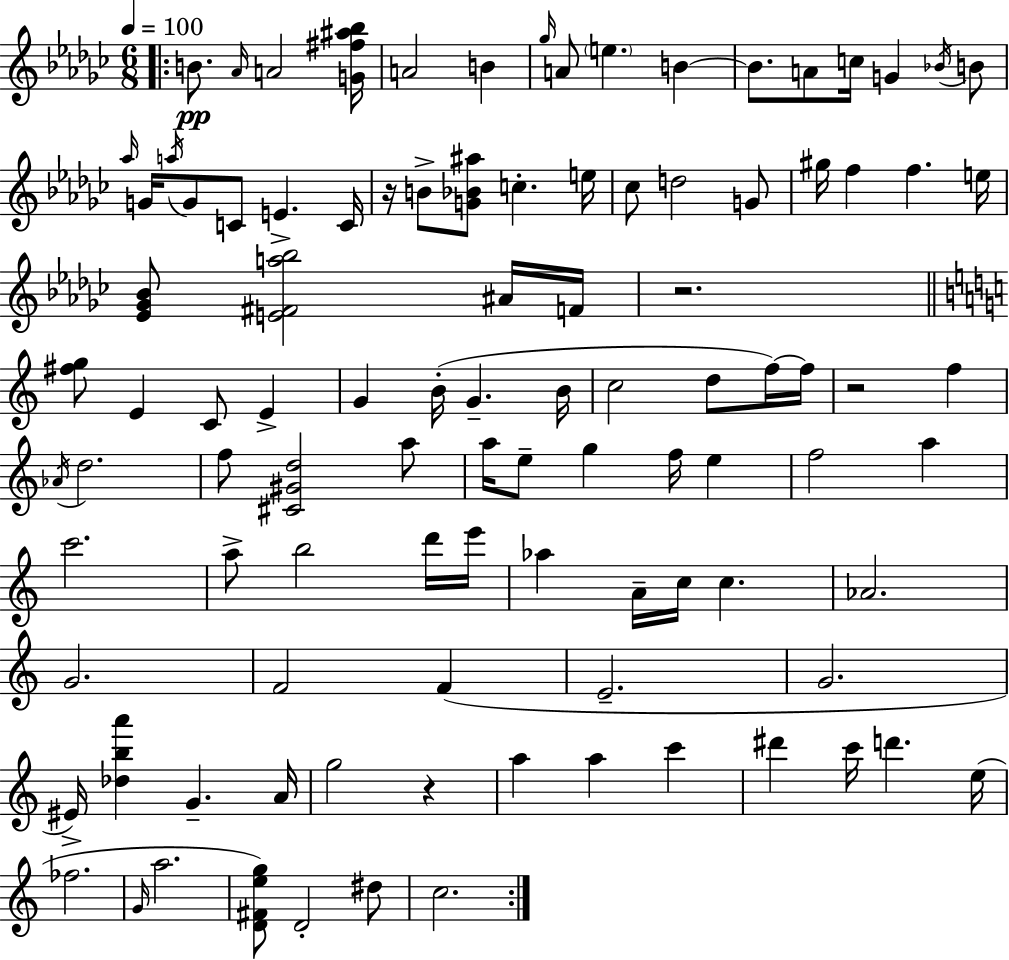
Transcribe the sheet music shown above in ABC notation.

X:1
T:
M:6/8
L:1/8
Q:1/4=100
K:Ebm
|: !pp!=B3/2 {A/2} =A4 [=G^f^a_b]/2 | =A4 =B2 | {g/2} =A =e3 =B2- | =B3/2 =A =c/2 =G2 {/_B/2} =B |
{a/2} =G/2 {/=a/2} =G =C !accent!=E3 =C/2 | z/2 !accent!=B [=G_B^a] .=c3 =e/2 | c =d4 =G | ^g/2 f2 f3 =e/2 |
[EGB] [=E^F=ab]4 ^A/2 =F/2 | z6 ||
K:C
[^fg] E2 C !accent!E2 | G2 (.B/2 !tenuto!G3 B/2 | c4 d f/2-) f/2 | z4 f2 |
{/_A/2} d6 | f [^C^Gd]4 a | a/2 !tenuto!e g2 f/2 e2 | f4 a2 |
c'6 | !accent!a b4 d'/2 e'/2 | _a2 !tenuto!=A/2 c/2 c3 | _A6 |
G6 | F4 (F2 | !tenuto!E6 | G6 |
!accent!^E/2) [_dba']2 !tenuto!G3 A/2 | g4 z2 | a2 a2 c'2 | ^d'2 c'/2 =d'3 (e/2 |
_f6 | {G/2} a6 | [D^Feg]) .D4 ^d | c6 :|